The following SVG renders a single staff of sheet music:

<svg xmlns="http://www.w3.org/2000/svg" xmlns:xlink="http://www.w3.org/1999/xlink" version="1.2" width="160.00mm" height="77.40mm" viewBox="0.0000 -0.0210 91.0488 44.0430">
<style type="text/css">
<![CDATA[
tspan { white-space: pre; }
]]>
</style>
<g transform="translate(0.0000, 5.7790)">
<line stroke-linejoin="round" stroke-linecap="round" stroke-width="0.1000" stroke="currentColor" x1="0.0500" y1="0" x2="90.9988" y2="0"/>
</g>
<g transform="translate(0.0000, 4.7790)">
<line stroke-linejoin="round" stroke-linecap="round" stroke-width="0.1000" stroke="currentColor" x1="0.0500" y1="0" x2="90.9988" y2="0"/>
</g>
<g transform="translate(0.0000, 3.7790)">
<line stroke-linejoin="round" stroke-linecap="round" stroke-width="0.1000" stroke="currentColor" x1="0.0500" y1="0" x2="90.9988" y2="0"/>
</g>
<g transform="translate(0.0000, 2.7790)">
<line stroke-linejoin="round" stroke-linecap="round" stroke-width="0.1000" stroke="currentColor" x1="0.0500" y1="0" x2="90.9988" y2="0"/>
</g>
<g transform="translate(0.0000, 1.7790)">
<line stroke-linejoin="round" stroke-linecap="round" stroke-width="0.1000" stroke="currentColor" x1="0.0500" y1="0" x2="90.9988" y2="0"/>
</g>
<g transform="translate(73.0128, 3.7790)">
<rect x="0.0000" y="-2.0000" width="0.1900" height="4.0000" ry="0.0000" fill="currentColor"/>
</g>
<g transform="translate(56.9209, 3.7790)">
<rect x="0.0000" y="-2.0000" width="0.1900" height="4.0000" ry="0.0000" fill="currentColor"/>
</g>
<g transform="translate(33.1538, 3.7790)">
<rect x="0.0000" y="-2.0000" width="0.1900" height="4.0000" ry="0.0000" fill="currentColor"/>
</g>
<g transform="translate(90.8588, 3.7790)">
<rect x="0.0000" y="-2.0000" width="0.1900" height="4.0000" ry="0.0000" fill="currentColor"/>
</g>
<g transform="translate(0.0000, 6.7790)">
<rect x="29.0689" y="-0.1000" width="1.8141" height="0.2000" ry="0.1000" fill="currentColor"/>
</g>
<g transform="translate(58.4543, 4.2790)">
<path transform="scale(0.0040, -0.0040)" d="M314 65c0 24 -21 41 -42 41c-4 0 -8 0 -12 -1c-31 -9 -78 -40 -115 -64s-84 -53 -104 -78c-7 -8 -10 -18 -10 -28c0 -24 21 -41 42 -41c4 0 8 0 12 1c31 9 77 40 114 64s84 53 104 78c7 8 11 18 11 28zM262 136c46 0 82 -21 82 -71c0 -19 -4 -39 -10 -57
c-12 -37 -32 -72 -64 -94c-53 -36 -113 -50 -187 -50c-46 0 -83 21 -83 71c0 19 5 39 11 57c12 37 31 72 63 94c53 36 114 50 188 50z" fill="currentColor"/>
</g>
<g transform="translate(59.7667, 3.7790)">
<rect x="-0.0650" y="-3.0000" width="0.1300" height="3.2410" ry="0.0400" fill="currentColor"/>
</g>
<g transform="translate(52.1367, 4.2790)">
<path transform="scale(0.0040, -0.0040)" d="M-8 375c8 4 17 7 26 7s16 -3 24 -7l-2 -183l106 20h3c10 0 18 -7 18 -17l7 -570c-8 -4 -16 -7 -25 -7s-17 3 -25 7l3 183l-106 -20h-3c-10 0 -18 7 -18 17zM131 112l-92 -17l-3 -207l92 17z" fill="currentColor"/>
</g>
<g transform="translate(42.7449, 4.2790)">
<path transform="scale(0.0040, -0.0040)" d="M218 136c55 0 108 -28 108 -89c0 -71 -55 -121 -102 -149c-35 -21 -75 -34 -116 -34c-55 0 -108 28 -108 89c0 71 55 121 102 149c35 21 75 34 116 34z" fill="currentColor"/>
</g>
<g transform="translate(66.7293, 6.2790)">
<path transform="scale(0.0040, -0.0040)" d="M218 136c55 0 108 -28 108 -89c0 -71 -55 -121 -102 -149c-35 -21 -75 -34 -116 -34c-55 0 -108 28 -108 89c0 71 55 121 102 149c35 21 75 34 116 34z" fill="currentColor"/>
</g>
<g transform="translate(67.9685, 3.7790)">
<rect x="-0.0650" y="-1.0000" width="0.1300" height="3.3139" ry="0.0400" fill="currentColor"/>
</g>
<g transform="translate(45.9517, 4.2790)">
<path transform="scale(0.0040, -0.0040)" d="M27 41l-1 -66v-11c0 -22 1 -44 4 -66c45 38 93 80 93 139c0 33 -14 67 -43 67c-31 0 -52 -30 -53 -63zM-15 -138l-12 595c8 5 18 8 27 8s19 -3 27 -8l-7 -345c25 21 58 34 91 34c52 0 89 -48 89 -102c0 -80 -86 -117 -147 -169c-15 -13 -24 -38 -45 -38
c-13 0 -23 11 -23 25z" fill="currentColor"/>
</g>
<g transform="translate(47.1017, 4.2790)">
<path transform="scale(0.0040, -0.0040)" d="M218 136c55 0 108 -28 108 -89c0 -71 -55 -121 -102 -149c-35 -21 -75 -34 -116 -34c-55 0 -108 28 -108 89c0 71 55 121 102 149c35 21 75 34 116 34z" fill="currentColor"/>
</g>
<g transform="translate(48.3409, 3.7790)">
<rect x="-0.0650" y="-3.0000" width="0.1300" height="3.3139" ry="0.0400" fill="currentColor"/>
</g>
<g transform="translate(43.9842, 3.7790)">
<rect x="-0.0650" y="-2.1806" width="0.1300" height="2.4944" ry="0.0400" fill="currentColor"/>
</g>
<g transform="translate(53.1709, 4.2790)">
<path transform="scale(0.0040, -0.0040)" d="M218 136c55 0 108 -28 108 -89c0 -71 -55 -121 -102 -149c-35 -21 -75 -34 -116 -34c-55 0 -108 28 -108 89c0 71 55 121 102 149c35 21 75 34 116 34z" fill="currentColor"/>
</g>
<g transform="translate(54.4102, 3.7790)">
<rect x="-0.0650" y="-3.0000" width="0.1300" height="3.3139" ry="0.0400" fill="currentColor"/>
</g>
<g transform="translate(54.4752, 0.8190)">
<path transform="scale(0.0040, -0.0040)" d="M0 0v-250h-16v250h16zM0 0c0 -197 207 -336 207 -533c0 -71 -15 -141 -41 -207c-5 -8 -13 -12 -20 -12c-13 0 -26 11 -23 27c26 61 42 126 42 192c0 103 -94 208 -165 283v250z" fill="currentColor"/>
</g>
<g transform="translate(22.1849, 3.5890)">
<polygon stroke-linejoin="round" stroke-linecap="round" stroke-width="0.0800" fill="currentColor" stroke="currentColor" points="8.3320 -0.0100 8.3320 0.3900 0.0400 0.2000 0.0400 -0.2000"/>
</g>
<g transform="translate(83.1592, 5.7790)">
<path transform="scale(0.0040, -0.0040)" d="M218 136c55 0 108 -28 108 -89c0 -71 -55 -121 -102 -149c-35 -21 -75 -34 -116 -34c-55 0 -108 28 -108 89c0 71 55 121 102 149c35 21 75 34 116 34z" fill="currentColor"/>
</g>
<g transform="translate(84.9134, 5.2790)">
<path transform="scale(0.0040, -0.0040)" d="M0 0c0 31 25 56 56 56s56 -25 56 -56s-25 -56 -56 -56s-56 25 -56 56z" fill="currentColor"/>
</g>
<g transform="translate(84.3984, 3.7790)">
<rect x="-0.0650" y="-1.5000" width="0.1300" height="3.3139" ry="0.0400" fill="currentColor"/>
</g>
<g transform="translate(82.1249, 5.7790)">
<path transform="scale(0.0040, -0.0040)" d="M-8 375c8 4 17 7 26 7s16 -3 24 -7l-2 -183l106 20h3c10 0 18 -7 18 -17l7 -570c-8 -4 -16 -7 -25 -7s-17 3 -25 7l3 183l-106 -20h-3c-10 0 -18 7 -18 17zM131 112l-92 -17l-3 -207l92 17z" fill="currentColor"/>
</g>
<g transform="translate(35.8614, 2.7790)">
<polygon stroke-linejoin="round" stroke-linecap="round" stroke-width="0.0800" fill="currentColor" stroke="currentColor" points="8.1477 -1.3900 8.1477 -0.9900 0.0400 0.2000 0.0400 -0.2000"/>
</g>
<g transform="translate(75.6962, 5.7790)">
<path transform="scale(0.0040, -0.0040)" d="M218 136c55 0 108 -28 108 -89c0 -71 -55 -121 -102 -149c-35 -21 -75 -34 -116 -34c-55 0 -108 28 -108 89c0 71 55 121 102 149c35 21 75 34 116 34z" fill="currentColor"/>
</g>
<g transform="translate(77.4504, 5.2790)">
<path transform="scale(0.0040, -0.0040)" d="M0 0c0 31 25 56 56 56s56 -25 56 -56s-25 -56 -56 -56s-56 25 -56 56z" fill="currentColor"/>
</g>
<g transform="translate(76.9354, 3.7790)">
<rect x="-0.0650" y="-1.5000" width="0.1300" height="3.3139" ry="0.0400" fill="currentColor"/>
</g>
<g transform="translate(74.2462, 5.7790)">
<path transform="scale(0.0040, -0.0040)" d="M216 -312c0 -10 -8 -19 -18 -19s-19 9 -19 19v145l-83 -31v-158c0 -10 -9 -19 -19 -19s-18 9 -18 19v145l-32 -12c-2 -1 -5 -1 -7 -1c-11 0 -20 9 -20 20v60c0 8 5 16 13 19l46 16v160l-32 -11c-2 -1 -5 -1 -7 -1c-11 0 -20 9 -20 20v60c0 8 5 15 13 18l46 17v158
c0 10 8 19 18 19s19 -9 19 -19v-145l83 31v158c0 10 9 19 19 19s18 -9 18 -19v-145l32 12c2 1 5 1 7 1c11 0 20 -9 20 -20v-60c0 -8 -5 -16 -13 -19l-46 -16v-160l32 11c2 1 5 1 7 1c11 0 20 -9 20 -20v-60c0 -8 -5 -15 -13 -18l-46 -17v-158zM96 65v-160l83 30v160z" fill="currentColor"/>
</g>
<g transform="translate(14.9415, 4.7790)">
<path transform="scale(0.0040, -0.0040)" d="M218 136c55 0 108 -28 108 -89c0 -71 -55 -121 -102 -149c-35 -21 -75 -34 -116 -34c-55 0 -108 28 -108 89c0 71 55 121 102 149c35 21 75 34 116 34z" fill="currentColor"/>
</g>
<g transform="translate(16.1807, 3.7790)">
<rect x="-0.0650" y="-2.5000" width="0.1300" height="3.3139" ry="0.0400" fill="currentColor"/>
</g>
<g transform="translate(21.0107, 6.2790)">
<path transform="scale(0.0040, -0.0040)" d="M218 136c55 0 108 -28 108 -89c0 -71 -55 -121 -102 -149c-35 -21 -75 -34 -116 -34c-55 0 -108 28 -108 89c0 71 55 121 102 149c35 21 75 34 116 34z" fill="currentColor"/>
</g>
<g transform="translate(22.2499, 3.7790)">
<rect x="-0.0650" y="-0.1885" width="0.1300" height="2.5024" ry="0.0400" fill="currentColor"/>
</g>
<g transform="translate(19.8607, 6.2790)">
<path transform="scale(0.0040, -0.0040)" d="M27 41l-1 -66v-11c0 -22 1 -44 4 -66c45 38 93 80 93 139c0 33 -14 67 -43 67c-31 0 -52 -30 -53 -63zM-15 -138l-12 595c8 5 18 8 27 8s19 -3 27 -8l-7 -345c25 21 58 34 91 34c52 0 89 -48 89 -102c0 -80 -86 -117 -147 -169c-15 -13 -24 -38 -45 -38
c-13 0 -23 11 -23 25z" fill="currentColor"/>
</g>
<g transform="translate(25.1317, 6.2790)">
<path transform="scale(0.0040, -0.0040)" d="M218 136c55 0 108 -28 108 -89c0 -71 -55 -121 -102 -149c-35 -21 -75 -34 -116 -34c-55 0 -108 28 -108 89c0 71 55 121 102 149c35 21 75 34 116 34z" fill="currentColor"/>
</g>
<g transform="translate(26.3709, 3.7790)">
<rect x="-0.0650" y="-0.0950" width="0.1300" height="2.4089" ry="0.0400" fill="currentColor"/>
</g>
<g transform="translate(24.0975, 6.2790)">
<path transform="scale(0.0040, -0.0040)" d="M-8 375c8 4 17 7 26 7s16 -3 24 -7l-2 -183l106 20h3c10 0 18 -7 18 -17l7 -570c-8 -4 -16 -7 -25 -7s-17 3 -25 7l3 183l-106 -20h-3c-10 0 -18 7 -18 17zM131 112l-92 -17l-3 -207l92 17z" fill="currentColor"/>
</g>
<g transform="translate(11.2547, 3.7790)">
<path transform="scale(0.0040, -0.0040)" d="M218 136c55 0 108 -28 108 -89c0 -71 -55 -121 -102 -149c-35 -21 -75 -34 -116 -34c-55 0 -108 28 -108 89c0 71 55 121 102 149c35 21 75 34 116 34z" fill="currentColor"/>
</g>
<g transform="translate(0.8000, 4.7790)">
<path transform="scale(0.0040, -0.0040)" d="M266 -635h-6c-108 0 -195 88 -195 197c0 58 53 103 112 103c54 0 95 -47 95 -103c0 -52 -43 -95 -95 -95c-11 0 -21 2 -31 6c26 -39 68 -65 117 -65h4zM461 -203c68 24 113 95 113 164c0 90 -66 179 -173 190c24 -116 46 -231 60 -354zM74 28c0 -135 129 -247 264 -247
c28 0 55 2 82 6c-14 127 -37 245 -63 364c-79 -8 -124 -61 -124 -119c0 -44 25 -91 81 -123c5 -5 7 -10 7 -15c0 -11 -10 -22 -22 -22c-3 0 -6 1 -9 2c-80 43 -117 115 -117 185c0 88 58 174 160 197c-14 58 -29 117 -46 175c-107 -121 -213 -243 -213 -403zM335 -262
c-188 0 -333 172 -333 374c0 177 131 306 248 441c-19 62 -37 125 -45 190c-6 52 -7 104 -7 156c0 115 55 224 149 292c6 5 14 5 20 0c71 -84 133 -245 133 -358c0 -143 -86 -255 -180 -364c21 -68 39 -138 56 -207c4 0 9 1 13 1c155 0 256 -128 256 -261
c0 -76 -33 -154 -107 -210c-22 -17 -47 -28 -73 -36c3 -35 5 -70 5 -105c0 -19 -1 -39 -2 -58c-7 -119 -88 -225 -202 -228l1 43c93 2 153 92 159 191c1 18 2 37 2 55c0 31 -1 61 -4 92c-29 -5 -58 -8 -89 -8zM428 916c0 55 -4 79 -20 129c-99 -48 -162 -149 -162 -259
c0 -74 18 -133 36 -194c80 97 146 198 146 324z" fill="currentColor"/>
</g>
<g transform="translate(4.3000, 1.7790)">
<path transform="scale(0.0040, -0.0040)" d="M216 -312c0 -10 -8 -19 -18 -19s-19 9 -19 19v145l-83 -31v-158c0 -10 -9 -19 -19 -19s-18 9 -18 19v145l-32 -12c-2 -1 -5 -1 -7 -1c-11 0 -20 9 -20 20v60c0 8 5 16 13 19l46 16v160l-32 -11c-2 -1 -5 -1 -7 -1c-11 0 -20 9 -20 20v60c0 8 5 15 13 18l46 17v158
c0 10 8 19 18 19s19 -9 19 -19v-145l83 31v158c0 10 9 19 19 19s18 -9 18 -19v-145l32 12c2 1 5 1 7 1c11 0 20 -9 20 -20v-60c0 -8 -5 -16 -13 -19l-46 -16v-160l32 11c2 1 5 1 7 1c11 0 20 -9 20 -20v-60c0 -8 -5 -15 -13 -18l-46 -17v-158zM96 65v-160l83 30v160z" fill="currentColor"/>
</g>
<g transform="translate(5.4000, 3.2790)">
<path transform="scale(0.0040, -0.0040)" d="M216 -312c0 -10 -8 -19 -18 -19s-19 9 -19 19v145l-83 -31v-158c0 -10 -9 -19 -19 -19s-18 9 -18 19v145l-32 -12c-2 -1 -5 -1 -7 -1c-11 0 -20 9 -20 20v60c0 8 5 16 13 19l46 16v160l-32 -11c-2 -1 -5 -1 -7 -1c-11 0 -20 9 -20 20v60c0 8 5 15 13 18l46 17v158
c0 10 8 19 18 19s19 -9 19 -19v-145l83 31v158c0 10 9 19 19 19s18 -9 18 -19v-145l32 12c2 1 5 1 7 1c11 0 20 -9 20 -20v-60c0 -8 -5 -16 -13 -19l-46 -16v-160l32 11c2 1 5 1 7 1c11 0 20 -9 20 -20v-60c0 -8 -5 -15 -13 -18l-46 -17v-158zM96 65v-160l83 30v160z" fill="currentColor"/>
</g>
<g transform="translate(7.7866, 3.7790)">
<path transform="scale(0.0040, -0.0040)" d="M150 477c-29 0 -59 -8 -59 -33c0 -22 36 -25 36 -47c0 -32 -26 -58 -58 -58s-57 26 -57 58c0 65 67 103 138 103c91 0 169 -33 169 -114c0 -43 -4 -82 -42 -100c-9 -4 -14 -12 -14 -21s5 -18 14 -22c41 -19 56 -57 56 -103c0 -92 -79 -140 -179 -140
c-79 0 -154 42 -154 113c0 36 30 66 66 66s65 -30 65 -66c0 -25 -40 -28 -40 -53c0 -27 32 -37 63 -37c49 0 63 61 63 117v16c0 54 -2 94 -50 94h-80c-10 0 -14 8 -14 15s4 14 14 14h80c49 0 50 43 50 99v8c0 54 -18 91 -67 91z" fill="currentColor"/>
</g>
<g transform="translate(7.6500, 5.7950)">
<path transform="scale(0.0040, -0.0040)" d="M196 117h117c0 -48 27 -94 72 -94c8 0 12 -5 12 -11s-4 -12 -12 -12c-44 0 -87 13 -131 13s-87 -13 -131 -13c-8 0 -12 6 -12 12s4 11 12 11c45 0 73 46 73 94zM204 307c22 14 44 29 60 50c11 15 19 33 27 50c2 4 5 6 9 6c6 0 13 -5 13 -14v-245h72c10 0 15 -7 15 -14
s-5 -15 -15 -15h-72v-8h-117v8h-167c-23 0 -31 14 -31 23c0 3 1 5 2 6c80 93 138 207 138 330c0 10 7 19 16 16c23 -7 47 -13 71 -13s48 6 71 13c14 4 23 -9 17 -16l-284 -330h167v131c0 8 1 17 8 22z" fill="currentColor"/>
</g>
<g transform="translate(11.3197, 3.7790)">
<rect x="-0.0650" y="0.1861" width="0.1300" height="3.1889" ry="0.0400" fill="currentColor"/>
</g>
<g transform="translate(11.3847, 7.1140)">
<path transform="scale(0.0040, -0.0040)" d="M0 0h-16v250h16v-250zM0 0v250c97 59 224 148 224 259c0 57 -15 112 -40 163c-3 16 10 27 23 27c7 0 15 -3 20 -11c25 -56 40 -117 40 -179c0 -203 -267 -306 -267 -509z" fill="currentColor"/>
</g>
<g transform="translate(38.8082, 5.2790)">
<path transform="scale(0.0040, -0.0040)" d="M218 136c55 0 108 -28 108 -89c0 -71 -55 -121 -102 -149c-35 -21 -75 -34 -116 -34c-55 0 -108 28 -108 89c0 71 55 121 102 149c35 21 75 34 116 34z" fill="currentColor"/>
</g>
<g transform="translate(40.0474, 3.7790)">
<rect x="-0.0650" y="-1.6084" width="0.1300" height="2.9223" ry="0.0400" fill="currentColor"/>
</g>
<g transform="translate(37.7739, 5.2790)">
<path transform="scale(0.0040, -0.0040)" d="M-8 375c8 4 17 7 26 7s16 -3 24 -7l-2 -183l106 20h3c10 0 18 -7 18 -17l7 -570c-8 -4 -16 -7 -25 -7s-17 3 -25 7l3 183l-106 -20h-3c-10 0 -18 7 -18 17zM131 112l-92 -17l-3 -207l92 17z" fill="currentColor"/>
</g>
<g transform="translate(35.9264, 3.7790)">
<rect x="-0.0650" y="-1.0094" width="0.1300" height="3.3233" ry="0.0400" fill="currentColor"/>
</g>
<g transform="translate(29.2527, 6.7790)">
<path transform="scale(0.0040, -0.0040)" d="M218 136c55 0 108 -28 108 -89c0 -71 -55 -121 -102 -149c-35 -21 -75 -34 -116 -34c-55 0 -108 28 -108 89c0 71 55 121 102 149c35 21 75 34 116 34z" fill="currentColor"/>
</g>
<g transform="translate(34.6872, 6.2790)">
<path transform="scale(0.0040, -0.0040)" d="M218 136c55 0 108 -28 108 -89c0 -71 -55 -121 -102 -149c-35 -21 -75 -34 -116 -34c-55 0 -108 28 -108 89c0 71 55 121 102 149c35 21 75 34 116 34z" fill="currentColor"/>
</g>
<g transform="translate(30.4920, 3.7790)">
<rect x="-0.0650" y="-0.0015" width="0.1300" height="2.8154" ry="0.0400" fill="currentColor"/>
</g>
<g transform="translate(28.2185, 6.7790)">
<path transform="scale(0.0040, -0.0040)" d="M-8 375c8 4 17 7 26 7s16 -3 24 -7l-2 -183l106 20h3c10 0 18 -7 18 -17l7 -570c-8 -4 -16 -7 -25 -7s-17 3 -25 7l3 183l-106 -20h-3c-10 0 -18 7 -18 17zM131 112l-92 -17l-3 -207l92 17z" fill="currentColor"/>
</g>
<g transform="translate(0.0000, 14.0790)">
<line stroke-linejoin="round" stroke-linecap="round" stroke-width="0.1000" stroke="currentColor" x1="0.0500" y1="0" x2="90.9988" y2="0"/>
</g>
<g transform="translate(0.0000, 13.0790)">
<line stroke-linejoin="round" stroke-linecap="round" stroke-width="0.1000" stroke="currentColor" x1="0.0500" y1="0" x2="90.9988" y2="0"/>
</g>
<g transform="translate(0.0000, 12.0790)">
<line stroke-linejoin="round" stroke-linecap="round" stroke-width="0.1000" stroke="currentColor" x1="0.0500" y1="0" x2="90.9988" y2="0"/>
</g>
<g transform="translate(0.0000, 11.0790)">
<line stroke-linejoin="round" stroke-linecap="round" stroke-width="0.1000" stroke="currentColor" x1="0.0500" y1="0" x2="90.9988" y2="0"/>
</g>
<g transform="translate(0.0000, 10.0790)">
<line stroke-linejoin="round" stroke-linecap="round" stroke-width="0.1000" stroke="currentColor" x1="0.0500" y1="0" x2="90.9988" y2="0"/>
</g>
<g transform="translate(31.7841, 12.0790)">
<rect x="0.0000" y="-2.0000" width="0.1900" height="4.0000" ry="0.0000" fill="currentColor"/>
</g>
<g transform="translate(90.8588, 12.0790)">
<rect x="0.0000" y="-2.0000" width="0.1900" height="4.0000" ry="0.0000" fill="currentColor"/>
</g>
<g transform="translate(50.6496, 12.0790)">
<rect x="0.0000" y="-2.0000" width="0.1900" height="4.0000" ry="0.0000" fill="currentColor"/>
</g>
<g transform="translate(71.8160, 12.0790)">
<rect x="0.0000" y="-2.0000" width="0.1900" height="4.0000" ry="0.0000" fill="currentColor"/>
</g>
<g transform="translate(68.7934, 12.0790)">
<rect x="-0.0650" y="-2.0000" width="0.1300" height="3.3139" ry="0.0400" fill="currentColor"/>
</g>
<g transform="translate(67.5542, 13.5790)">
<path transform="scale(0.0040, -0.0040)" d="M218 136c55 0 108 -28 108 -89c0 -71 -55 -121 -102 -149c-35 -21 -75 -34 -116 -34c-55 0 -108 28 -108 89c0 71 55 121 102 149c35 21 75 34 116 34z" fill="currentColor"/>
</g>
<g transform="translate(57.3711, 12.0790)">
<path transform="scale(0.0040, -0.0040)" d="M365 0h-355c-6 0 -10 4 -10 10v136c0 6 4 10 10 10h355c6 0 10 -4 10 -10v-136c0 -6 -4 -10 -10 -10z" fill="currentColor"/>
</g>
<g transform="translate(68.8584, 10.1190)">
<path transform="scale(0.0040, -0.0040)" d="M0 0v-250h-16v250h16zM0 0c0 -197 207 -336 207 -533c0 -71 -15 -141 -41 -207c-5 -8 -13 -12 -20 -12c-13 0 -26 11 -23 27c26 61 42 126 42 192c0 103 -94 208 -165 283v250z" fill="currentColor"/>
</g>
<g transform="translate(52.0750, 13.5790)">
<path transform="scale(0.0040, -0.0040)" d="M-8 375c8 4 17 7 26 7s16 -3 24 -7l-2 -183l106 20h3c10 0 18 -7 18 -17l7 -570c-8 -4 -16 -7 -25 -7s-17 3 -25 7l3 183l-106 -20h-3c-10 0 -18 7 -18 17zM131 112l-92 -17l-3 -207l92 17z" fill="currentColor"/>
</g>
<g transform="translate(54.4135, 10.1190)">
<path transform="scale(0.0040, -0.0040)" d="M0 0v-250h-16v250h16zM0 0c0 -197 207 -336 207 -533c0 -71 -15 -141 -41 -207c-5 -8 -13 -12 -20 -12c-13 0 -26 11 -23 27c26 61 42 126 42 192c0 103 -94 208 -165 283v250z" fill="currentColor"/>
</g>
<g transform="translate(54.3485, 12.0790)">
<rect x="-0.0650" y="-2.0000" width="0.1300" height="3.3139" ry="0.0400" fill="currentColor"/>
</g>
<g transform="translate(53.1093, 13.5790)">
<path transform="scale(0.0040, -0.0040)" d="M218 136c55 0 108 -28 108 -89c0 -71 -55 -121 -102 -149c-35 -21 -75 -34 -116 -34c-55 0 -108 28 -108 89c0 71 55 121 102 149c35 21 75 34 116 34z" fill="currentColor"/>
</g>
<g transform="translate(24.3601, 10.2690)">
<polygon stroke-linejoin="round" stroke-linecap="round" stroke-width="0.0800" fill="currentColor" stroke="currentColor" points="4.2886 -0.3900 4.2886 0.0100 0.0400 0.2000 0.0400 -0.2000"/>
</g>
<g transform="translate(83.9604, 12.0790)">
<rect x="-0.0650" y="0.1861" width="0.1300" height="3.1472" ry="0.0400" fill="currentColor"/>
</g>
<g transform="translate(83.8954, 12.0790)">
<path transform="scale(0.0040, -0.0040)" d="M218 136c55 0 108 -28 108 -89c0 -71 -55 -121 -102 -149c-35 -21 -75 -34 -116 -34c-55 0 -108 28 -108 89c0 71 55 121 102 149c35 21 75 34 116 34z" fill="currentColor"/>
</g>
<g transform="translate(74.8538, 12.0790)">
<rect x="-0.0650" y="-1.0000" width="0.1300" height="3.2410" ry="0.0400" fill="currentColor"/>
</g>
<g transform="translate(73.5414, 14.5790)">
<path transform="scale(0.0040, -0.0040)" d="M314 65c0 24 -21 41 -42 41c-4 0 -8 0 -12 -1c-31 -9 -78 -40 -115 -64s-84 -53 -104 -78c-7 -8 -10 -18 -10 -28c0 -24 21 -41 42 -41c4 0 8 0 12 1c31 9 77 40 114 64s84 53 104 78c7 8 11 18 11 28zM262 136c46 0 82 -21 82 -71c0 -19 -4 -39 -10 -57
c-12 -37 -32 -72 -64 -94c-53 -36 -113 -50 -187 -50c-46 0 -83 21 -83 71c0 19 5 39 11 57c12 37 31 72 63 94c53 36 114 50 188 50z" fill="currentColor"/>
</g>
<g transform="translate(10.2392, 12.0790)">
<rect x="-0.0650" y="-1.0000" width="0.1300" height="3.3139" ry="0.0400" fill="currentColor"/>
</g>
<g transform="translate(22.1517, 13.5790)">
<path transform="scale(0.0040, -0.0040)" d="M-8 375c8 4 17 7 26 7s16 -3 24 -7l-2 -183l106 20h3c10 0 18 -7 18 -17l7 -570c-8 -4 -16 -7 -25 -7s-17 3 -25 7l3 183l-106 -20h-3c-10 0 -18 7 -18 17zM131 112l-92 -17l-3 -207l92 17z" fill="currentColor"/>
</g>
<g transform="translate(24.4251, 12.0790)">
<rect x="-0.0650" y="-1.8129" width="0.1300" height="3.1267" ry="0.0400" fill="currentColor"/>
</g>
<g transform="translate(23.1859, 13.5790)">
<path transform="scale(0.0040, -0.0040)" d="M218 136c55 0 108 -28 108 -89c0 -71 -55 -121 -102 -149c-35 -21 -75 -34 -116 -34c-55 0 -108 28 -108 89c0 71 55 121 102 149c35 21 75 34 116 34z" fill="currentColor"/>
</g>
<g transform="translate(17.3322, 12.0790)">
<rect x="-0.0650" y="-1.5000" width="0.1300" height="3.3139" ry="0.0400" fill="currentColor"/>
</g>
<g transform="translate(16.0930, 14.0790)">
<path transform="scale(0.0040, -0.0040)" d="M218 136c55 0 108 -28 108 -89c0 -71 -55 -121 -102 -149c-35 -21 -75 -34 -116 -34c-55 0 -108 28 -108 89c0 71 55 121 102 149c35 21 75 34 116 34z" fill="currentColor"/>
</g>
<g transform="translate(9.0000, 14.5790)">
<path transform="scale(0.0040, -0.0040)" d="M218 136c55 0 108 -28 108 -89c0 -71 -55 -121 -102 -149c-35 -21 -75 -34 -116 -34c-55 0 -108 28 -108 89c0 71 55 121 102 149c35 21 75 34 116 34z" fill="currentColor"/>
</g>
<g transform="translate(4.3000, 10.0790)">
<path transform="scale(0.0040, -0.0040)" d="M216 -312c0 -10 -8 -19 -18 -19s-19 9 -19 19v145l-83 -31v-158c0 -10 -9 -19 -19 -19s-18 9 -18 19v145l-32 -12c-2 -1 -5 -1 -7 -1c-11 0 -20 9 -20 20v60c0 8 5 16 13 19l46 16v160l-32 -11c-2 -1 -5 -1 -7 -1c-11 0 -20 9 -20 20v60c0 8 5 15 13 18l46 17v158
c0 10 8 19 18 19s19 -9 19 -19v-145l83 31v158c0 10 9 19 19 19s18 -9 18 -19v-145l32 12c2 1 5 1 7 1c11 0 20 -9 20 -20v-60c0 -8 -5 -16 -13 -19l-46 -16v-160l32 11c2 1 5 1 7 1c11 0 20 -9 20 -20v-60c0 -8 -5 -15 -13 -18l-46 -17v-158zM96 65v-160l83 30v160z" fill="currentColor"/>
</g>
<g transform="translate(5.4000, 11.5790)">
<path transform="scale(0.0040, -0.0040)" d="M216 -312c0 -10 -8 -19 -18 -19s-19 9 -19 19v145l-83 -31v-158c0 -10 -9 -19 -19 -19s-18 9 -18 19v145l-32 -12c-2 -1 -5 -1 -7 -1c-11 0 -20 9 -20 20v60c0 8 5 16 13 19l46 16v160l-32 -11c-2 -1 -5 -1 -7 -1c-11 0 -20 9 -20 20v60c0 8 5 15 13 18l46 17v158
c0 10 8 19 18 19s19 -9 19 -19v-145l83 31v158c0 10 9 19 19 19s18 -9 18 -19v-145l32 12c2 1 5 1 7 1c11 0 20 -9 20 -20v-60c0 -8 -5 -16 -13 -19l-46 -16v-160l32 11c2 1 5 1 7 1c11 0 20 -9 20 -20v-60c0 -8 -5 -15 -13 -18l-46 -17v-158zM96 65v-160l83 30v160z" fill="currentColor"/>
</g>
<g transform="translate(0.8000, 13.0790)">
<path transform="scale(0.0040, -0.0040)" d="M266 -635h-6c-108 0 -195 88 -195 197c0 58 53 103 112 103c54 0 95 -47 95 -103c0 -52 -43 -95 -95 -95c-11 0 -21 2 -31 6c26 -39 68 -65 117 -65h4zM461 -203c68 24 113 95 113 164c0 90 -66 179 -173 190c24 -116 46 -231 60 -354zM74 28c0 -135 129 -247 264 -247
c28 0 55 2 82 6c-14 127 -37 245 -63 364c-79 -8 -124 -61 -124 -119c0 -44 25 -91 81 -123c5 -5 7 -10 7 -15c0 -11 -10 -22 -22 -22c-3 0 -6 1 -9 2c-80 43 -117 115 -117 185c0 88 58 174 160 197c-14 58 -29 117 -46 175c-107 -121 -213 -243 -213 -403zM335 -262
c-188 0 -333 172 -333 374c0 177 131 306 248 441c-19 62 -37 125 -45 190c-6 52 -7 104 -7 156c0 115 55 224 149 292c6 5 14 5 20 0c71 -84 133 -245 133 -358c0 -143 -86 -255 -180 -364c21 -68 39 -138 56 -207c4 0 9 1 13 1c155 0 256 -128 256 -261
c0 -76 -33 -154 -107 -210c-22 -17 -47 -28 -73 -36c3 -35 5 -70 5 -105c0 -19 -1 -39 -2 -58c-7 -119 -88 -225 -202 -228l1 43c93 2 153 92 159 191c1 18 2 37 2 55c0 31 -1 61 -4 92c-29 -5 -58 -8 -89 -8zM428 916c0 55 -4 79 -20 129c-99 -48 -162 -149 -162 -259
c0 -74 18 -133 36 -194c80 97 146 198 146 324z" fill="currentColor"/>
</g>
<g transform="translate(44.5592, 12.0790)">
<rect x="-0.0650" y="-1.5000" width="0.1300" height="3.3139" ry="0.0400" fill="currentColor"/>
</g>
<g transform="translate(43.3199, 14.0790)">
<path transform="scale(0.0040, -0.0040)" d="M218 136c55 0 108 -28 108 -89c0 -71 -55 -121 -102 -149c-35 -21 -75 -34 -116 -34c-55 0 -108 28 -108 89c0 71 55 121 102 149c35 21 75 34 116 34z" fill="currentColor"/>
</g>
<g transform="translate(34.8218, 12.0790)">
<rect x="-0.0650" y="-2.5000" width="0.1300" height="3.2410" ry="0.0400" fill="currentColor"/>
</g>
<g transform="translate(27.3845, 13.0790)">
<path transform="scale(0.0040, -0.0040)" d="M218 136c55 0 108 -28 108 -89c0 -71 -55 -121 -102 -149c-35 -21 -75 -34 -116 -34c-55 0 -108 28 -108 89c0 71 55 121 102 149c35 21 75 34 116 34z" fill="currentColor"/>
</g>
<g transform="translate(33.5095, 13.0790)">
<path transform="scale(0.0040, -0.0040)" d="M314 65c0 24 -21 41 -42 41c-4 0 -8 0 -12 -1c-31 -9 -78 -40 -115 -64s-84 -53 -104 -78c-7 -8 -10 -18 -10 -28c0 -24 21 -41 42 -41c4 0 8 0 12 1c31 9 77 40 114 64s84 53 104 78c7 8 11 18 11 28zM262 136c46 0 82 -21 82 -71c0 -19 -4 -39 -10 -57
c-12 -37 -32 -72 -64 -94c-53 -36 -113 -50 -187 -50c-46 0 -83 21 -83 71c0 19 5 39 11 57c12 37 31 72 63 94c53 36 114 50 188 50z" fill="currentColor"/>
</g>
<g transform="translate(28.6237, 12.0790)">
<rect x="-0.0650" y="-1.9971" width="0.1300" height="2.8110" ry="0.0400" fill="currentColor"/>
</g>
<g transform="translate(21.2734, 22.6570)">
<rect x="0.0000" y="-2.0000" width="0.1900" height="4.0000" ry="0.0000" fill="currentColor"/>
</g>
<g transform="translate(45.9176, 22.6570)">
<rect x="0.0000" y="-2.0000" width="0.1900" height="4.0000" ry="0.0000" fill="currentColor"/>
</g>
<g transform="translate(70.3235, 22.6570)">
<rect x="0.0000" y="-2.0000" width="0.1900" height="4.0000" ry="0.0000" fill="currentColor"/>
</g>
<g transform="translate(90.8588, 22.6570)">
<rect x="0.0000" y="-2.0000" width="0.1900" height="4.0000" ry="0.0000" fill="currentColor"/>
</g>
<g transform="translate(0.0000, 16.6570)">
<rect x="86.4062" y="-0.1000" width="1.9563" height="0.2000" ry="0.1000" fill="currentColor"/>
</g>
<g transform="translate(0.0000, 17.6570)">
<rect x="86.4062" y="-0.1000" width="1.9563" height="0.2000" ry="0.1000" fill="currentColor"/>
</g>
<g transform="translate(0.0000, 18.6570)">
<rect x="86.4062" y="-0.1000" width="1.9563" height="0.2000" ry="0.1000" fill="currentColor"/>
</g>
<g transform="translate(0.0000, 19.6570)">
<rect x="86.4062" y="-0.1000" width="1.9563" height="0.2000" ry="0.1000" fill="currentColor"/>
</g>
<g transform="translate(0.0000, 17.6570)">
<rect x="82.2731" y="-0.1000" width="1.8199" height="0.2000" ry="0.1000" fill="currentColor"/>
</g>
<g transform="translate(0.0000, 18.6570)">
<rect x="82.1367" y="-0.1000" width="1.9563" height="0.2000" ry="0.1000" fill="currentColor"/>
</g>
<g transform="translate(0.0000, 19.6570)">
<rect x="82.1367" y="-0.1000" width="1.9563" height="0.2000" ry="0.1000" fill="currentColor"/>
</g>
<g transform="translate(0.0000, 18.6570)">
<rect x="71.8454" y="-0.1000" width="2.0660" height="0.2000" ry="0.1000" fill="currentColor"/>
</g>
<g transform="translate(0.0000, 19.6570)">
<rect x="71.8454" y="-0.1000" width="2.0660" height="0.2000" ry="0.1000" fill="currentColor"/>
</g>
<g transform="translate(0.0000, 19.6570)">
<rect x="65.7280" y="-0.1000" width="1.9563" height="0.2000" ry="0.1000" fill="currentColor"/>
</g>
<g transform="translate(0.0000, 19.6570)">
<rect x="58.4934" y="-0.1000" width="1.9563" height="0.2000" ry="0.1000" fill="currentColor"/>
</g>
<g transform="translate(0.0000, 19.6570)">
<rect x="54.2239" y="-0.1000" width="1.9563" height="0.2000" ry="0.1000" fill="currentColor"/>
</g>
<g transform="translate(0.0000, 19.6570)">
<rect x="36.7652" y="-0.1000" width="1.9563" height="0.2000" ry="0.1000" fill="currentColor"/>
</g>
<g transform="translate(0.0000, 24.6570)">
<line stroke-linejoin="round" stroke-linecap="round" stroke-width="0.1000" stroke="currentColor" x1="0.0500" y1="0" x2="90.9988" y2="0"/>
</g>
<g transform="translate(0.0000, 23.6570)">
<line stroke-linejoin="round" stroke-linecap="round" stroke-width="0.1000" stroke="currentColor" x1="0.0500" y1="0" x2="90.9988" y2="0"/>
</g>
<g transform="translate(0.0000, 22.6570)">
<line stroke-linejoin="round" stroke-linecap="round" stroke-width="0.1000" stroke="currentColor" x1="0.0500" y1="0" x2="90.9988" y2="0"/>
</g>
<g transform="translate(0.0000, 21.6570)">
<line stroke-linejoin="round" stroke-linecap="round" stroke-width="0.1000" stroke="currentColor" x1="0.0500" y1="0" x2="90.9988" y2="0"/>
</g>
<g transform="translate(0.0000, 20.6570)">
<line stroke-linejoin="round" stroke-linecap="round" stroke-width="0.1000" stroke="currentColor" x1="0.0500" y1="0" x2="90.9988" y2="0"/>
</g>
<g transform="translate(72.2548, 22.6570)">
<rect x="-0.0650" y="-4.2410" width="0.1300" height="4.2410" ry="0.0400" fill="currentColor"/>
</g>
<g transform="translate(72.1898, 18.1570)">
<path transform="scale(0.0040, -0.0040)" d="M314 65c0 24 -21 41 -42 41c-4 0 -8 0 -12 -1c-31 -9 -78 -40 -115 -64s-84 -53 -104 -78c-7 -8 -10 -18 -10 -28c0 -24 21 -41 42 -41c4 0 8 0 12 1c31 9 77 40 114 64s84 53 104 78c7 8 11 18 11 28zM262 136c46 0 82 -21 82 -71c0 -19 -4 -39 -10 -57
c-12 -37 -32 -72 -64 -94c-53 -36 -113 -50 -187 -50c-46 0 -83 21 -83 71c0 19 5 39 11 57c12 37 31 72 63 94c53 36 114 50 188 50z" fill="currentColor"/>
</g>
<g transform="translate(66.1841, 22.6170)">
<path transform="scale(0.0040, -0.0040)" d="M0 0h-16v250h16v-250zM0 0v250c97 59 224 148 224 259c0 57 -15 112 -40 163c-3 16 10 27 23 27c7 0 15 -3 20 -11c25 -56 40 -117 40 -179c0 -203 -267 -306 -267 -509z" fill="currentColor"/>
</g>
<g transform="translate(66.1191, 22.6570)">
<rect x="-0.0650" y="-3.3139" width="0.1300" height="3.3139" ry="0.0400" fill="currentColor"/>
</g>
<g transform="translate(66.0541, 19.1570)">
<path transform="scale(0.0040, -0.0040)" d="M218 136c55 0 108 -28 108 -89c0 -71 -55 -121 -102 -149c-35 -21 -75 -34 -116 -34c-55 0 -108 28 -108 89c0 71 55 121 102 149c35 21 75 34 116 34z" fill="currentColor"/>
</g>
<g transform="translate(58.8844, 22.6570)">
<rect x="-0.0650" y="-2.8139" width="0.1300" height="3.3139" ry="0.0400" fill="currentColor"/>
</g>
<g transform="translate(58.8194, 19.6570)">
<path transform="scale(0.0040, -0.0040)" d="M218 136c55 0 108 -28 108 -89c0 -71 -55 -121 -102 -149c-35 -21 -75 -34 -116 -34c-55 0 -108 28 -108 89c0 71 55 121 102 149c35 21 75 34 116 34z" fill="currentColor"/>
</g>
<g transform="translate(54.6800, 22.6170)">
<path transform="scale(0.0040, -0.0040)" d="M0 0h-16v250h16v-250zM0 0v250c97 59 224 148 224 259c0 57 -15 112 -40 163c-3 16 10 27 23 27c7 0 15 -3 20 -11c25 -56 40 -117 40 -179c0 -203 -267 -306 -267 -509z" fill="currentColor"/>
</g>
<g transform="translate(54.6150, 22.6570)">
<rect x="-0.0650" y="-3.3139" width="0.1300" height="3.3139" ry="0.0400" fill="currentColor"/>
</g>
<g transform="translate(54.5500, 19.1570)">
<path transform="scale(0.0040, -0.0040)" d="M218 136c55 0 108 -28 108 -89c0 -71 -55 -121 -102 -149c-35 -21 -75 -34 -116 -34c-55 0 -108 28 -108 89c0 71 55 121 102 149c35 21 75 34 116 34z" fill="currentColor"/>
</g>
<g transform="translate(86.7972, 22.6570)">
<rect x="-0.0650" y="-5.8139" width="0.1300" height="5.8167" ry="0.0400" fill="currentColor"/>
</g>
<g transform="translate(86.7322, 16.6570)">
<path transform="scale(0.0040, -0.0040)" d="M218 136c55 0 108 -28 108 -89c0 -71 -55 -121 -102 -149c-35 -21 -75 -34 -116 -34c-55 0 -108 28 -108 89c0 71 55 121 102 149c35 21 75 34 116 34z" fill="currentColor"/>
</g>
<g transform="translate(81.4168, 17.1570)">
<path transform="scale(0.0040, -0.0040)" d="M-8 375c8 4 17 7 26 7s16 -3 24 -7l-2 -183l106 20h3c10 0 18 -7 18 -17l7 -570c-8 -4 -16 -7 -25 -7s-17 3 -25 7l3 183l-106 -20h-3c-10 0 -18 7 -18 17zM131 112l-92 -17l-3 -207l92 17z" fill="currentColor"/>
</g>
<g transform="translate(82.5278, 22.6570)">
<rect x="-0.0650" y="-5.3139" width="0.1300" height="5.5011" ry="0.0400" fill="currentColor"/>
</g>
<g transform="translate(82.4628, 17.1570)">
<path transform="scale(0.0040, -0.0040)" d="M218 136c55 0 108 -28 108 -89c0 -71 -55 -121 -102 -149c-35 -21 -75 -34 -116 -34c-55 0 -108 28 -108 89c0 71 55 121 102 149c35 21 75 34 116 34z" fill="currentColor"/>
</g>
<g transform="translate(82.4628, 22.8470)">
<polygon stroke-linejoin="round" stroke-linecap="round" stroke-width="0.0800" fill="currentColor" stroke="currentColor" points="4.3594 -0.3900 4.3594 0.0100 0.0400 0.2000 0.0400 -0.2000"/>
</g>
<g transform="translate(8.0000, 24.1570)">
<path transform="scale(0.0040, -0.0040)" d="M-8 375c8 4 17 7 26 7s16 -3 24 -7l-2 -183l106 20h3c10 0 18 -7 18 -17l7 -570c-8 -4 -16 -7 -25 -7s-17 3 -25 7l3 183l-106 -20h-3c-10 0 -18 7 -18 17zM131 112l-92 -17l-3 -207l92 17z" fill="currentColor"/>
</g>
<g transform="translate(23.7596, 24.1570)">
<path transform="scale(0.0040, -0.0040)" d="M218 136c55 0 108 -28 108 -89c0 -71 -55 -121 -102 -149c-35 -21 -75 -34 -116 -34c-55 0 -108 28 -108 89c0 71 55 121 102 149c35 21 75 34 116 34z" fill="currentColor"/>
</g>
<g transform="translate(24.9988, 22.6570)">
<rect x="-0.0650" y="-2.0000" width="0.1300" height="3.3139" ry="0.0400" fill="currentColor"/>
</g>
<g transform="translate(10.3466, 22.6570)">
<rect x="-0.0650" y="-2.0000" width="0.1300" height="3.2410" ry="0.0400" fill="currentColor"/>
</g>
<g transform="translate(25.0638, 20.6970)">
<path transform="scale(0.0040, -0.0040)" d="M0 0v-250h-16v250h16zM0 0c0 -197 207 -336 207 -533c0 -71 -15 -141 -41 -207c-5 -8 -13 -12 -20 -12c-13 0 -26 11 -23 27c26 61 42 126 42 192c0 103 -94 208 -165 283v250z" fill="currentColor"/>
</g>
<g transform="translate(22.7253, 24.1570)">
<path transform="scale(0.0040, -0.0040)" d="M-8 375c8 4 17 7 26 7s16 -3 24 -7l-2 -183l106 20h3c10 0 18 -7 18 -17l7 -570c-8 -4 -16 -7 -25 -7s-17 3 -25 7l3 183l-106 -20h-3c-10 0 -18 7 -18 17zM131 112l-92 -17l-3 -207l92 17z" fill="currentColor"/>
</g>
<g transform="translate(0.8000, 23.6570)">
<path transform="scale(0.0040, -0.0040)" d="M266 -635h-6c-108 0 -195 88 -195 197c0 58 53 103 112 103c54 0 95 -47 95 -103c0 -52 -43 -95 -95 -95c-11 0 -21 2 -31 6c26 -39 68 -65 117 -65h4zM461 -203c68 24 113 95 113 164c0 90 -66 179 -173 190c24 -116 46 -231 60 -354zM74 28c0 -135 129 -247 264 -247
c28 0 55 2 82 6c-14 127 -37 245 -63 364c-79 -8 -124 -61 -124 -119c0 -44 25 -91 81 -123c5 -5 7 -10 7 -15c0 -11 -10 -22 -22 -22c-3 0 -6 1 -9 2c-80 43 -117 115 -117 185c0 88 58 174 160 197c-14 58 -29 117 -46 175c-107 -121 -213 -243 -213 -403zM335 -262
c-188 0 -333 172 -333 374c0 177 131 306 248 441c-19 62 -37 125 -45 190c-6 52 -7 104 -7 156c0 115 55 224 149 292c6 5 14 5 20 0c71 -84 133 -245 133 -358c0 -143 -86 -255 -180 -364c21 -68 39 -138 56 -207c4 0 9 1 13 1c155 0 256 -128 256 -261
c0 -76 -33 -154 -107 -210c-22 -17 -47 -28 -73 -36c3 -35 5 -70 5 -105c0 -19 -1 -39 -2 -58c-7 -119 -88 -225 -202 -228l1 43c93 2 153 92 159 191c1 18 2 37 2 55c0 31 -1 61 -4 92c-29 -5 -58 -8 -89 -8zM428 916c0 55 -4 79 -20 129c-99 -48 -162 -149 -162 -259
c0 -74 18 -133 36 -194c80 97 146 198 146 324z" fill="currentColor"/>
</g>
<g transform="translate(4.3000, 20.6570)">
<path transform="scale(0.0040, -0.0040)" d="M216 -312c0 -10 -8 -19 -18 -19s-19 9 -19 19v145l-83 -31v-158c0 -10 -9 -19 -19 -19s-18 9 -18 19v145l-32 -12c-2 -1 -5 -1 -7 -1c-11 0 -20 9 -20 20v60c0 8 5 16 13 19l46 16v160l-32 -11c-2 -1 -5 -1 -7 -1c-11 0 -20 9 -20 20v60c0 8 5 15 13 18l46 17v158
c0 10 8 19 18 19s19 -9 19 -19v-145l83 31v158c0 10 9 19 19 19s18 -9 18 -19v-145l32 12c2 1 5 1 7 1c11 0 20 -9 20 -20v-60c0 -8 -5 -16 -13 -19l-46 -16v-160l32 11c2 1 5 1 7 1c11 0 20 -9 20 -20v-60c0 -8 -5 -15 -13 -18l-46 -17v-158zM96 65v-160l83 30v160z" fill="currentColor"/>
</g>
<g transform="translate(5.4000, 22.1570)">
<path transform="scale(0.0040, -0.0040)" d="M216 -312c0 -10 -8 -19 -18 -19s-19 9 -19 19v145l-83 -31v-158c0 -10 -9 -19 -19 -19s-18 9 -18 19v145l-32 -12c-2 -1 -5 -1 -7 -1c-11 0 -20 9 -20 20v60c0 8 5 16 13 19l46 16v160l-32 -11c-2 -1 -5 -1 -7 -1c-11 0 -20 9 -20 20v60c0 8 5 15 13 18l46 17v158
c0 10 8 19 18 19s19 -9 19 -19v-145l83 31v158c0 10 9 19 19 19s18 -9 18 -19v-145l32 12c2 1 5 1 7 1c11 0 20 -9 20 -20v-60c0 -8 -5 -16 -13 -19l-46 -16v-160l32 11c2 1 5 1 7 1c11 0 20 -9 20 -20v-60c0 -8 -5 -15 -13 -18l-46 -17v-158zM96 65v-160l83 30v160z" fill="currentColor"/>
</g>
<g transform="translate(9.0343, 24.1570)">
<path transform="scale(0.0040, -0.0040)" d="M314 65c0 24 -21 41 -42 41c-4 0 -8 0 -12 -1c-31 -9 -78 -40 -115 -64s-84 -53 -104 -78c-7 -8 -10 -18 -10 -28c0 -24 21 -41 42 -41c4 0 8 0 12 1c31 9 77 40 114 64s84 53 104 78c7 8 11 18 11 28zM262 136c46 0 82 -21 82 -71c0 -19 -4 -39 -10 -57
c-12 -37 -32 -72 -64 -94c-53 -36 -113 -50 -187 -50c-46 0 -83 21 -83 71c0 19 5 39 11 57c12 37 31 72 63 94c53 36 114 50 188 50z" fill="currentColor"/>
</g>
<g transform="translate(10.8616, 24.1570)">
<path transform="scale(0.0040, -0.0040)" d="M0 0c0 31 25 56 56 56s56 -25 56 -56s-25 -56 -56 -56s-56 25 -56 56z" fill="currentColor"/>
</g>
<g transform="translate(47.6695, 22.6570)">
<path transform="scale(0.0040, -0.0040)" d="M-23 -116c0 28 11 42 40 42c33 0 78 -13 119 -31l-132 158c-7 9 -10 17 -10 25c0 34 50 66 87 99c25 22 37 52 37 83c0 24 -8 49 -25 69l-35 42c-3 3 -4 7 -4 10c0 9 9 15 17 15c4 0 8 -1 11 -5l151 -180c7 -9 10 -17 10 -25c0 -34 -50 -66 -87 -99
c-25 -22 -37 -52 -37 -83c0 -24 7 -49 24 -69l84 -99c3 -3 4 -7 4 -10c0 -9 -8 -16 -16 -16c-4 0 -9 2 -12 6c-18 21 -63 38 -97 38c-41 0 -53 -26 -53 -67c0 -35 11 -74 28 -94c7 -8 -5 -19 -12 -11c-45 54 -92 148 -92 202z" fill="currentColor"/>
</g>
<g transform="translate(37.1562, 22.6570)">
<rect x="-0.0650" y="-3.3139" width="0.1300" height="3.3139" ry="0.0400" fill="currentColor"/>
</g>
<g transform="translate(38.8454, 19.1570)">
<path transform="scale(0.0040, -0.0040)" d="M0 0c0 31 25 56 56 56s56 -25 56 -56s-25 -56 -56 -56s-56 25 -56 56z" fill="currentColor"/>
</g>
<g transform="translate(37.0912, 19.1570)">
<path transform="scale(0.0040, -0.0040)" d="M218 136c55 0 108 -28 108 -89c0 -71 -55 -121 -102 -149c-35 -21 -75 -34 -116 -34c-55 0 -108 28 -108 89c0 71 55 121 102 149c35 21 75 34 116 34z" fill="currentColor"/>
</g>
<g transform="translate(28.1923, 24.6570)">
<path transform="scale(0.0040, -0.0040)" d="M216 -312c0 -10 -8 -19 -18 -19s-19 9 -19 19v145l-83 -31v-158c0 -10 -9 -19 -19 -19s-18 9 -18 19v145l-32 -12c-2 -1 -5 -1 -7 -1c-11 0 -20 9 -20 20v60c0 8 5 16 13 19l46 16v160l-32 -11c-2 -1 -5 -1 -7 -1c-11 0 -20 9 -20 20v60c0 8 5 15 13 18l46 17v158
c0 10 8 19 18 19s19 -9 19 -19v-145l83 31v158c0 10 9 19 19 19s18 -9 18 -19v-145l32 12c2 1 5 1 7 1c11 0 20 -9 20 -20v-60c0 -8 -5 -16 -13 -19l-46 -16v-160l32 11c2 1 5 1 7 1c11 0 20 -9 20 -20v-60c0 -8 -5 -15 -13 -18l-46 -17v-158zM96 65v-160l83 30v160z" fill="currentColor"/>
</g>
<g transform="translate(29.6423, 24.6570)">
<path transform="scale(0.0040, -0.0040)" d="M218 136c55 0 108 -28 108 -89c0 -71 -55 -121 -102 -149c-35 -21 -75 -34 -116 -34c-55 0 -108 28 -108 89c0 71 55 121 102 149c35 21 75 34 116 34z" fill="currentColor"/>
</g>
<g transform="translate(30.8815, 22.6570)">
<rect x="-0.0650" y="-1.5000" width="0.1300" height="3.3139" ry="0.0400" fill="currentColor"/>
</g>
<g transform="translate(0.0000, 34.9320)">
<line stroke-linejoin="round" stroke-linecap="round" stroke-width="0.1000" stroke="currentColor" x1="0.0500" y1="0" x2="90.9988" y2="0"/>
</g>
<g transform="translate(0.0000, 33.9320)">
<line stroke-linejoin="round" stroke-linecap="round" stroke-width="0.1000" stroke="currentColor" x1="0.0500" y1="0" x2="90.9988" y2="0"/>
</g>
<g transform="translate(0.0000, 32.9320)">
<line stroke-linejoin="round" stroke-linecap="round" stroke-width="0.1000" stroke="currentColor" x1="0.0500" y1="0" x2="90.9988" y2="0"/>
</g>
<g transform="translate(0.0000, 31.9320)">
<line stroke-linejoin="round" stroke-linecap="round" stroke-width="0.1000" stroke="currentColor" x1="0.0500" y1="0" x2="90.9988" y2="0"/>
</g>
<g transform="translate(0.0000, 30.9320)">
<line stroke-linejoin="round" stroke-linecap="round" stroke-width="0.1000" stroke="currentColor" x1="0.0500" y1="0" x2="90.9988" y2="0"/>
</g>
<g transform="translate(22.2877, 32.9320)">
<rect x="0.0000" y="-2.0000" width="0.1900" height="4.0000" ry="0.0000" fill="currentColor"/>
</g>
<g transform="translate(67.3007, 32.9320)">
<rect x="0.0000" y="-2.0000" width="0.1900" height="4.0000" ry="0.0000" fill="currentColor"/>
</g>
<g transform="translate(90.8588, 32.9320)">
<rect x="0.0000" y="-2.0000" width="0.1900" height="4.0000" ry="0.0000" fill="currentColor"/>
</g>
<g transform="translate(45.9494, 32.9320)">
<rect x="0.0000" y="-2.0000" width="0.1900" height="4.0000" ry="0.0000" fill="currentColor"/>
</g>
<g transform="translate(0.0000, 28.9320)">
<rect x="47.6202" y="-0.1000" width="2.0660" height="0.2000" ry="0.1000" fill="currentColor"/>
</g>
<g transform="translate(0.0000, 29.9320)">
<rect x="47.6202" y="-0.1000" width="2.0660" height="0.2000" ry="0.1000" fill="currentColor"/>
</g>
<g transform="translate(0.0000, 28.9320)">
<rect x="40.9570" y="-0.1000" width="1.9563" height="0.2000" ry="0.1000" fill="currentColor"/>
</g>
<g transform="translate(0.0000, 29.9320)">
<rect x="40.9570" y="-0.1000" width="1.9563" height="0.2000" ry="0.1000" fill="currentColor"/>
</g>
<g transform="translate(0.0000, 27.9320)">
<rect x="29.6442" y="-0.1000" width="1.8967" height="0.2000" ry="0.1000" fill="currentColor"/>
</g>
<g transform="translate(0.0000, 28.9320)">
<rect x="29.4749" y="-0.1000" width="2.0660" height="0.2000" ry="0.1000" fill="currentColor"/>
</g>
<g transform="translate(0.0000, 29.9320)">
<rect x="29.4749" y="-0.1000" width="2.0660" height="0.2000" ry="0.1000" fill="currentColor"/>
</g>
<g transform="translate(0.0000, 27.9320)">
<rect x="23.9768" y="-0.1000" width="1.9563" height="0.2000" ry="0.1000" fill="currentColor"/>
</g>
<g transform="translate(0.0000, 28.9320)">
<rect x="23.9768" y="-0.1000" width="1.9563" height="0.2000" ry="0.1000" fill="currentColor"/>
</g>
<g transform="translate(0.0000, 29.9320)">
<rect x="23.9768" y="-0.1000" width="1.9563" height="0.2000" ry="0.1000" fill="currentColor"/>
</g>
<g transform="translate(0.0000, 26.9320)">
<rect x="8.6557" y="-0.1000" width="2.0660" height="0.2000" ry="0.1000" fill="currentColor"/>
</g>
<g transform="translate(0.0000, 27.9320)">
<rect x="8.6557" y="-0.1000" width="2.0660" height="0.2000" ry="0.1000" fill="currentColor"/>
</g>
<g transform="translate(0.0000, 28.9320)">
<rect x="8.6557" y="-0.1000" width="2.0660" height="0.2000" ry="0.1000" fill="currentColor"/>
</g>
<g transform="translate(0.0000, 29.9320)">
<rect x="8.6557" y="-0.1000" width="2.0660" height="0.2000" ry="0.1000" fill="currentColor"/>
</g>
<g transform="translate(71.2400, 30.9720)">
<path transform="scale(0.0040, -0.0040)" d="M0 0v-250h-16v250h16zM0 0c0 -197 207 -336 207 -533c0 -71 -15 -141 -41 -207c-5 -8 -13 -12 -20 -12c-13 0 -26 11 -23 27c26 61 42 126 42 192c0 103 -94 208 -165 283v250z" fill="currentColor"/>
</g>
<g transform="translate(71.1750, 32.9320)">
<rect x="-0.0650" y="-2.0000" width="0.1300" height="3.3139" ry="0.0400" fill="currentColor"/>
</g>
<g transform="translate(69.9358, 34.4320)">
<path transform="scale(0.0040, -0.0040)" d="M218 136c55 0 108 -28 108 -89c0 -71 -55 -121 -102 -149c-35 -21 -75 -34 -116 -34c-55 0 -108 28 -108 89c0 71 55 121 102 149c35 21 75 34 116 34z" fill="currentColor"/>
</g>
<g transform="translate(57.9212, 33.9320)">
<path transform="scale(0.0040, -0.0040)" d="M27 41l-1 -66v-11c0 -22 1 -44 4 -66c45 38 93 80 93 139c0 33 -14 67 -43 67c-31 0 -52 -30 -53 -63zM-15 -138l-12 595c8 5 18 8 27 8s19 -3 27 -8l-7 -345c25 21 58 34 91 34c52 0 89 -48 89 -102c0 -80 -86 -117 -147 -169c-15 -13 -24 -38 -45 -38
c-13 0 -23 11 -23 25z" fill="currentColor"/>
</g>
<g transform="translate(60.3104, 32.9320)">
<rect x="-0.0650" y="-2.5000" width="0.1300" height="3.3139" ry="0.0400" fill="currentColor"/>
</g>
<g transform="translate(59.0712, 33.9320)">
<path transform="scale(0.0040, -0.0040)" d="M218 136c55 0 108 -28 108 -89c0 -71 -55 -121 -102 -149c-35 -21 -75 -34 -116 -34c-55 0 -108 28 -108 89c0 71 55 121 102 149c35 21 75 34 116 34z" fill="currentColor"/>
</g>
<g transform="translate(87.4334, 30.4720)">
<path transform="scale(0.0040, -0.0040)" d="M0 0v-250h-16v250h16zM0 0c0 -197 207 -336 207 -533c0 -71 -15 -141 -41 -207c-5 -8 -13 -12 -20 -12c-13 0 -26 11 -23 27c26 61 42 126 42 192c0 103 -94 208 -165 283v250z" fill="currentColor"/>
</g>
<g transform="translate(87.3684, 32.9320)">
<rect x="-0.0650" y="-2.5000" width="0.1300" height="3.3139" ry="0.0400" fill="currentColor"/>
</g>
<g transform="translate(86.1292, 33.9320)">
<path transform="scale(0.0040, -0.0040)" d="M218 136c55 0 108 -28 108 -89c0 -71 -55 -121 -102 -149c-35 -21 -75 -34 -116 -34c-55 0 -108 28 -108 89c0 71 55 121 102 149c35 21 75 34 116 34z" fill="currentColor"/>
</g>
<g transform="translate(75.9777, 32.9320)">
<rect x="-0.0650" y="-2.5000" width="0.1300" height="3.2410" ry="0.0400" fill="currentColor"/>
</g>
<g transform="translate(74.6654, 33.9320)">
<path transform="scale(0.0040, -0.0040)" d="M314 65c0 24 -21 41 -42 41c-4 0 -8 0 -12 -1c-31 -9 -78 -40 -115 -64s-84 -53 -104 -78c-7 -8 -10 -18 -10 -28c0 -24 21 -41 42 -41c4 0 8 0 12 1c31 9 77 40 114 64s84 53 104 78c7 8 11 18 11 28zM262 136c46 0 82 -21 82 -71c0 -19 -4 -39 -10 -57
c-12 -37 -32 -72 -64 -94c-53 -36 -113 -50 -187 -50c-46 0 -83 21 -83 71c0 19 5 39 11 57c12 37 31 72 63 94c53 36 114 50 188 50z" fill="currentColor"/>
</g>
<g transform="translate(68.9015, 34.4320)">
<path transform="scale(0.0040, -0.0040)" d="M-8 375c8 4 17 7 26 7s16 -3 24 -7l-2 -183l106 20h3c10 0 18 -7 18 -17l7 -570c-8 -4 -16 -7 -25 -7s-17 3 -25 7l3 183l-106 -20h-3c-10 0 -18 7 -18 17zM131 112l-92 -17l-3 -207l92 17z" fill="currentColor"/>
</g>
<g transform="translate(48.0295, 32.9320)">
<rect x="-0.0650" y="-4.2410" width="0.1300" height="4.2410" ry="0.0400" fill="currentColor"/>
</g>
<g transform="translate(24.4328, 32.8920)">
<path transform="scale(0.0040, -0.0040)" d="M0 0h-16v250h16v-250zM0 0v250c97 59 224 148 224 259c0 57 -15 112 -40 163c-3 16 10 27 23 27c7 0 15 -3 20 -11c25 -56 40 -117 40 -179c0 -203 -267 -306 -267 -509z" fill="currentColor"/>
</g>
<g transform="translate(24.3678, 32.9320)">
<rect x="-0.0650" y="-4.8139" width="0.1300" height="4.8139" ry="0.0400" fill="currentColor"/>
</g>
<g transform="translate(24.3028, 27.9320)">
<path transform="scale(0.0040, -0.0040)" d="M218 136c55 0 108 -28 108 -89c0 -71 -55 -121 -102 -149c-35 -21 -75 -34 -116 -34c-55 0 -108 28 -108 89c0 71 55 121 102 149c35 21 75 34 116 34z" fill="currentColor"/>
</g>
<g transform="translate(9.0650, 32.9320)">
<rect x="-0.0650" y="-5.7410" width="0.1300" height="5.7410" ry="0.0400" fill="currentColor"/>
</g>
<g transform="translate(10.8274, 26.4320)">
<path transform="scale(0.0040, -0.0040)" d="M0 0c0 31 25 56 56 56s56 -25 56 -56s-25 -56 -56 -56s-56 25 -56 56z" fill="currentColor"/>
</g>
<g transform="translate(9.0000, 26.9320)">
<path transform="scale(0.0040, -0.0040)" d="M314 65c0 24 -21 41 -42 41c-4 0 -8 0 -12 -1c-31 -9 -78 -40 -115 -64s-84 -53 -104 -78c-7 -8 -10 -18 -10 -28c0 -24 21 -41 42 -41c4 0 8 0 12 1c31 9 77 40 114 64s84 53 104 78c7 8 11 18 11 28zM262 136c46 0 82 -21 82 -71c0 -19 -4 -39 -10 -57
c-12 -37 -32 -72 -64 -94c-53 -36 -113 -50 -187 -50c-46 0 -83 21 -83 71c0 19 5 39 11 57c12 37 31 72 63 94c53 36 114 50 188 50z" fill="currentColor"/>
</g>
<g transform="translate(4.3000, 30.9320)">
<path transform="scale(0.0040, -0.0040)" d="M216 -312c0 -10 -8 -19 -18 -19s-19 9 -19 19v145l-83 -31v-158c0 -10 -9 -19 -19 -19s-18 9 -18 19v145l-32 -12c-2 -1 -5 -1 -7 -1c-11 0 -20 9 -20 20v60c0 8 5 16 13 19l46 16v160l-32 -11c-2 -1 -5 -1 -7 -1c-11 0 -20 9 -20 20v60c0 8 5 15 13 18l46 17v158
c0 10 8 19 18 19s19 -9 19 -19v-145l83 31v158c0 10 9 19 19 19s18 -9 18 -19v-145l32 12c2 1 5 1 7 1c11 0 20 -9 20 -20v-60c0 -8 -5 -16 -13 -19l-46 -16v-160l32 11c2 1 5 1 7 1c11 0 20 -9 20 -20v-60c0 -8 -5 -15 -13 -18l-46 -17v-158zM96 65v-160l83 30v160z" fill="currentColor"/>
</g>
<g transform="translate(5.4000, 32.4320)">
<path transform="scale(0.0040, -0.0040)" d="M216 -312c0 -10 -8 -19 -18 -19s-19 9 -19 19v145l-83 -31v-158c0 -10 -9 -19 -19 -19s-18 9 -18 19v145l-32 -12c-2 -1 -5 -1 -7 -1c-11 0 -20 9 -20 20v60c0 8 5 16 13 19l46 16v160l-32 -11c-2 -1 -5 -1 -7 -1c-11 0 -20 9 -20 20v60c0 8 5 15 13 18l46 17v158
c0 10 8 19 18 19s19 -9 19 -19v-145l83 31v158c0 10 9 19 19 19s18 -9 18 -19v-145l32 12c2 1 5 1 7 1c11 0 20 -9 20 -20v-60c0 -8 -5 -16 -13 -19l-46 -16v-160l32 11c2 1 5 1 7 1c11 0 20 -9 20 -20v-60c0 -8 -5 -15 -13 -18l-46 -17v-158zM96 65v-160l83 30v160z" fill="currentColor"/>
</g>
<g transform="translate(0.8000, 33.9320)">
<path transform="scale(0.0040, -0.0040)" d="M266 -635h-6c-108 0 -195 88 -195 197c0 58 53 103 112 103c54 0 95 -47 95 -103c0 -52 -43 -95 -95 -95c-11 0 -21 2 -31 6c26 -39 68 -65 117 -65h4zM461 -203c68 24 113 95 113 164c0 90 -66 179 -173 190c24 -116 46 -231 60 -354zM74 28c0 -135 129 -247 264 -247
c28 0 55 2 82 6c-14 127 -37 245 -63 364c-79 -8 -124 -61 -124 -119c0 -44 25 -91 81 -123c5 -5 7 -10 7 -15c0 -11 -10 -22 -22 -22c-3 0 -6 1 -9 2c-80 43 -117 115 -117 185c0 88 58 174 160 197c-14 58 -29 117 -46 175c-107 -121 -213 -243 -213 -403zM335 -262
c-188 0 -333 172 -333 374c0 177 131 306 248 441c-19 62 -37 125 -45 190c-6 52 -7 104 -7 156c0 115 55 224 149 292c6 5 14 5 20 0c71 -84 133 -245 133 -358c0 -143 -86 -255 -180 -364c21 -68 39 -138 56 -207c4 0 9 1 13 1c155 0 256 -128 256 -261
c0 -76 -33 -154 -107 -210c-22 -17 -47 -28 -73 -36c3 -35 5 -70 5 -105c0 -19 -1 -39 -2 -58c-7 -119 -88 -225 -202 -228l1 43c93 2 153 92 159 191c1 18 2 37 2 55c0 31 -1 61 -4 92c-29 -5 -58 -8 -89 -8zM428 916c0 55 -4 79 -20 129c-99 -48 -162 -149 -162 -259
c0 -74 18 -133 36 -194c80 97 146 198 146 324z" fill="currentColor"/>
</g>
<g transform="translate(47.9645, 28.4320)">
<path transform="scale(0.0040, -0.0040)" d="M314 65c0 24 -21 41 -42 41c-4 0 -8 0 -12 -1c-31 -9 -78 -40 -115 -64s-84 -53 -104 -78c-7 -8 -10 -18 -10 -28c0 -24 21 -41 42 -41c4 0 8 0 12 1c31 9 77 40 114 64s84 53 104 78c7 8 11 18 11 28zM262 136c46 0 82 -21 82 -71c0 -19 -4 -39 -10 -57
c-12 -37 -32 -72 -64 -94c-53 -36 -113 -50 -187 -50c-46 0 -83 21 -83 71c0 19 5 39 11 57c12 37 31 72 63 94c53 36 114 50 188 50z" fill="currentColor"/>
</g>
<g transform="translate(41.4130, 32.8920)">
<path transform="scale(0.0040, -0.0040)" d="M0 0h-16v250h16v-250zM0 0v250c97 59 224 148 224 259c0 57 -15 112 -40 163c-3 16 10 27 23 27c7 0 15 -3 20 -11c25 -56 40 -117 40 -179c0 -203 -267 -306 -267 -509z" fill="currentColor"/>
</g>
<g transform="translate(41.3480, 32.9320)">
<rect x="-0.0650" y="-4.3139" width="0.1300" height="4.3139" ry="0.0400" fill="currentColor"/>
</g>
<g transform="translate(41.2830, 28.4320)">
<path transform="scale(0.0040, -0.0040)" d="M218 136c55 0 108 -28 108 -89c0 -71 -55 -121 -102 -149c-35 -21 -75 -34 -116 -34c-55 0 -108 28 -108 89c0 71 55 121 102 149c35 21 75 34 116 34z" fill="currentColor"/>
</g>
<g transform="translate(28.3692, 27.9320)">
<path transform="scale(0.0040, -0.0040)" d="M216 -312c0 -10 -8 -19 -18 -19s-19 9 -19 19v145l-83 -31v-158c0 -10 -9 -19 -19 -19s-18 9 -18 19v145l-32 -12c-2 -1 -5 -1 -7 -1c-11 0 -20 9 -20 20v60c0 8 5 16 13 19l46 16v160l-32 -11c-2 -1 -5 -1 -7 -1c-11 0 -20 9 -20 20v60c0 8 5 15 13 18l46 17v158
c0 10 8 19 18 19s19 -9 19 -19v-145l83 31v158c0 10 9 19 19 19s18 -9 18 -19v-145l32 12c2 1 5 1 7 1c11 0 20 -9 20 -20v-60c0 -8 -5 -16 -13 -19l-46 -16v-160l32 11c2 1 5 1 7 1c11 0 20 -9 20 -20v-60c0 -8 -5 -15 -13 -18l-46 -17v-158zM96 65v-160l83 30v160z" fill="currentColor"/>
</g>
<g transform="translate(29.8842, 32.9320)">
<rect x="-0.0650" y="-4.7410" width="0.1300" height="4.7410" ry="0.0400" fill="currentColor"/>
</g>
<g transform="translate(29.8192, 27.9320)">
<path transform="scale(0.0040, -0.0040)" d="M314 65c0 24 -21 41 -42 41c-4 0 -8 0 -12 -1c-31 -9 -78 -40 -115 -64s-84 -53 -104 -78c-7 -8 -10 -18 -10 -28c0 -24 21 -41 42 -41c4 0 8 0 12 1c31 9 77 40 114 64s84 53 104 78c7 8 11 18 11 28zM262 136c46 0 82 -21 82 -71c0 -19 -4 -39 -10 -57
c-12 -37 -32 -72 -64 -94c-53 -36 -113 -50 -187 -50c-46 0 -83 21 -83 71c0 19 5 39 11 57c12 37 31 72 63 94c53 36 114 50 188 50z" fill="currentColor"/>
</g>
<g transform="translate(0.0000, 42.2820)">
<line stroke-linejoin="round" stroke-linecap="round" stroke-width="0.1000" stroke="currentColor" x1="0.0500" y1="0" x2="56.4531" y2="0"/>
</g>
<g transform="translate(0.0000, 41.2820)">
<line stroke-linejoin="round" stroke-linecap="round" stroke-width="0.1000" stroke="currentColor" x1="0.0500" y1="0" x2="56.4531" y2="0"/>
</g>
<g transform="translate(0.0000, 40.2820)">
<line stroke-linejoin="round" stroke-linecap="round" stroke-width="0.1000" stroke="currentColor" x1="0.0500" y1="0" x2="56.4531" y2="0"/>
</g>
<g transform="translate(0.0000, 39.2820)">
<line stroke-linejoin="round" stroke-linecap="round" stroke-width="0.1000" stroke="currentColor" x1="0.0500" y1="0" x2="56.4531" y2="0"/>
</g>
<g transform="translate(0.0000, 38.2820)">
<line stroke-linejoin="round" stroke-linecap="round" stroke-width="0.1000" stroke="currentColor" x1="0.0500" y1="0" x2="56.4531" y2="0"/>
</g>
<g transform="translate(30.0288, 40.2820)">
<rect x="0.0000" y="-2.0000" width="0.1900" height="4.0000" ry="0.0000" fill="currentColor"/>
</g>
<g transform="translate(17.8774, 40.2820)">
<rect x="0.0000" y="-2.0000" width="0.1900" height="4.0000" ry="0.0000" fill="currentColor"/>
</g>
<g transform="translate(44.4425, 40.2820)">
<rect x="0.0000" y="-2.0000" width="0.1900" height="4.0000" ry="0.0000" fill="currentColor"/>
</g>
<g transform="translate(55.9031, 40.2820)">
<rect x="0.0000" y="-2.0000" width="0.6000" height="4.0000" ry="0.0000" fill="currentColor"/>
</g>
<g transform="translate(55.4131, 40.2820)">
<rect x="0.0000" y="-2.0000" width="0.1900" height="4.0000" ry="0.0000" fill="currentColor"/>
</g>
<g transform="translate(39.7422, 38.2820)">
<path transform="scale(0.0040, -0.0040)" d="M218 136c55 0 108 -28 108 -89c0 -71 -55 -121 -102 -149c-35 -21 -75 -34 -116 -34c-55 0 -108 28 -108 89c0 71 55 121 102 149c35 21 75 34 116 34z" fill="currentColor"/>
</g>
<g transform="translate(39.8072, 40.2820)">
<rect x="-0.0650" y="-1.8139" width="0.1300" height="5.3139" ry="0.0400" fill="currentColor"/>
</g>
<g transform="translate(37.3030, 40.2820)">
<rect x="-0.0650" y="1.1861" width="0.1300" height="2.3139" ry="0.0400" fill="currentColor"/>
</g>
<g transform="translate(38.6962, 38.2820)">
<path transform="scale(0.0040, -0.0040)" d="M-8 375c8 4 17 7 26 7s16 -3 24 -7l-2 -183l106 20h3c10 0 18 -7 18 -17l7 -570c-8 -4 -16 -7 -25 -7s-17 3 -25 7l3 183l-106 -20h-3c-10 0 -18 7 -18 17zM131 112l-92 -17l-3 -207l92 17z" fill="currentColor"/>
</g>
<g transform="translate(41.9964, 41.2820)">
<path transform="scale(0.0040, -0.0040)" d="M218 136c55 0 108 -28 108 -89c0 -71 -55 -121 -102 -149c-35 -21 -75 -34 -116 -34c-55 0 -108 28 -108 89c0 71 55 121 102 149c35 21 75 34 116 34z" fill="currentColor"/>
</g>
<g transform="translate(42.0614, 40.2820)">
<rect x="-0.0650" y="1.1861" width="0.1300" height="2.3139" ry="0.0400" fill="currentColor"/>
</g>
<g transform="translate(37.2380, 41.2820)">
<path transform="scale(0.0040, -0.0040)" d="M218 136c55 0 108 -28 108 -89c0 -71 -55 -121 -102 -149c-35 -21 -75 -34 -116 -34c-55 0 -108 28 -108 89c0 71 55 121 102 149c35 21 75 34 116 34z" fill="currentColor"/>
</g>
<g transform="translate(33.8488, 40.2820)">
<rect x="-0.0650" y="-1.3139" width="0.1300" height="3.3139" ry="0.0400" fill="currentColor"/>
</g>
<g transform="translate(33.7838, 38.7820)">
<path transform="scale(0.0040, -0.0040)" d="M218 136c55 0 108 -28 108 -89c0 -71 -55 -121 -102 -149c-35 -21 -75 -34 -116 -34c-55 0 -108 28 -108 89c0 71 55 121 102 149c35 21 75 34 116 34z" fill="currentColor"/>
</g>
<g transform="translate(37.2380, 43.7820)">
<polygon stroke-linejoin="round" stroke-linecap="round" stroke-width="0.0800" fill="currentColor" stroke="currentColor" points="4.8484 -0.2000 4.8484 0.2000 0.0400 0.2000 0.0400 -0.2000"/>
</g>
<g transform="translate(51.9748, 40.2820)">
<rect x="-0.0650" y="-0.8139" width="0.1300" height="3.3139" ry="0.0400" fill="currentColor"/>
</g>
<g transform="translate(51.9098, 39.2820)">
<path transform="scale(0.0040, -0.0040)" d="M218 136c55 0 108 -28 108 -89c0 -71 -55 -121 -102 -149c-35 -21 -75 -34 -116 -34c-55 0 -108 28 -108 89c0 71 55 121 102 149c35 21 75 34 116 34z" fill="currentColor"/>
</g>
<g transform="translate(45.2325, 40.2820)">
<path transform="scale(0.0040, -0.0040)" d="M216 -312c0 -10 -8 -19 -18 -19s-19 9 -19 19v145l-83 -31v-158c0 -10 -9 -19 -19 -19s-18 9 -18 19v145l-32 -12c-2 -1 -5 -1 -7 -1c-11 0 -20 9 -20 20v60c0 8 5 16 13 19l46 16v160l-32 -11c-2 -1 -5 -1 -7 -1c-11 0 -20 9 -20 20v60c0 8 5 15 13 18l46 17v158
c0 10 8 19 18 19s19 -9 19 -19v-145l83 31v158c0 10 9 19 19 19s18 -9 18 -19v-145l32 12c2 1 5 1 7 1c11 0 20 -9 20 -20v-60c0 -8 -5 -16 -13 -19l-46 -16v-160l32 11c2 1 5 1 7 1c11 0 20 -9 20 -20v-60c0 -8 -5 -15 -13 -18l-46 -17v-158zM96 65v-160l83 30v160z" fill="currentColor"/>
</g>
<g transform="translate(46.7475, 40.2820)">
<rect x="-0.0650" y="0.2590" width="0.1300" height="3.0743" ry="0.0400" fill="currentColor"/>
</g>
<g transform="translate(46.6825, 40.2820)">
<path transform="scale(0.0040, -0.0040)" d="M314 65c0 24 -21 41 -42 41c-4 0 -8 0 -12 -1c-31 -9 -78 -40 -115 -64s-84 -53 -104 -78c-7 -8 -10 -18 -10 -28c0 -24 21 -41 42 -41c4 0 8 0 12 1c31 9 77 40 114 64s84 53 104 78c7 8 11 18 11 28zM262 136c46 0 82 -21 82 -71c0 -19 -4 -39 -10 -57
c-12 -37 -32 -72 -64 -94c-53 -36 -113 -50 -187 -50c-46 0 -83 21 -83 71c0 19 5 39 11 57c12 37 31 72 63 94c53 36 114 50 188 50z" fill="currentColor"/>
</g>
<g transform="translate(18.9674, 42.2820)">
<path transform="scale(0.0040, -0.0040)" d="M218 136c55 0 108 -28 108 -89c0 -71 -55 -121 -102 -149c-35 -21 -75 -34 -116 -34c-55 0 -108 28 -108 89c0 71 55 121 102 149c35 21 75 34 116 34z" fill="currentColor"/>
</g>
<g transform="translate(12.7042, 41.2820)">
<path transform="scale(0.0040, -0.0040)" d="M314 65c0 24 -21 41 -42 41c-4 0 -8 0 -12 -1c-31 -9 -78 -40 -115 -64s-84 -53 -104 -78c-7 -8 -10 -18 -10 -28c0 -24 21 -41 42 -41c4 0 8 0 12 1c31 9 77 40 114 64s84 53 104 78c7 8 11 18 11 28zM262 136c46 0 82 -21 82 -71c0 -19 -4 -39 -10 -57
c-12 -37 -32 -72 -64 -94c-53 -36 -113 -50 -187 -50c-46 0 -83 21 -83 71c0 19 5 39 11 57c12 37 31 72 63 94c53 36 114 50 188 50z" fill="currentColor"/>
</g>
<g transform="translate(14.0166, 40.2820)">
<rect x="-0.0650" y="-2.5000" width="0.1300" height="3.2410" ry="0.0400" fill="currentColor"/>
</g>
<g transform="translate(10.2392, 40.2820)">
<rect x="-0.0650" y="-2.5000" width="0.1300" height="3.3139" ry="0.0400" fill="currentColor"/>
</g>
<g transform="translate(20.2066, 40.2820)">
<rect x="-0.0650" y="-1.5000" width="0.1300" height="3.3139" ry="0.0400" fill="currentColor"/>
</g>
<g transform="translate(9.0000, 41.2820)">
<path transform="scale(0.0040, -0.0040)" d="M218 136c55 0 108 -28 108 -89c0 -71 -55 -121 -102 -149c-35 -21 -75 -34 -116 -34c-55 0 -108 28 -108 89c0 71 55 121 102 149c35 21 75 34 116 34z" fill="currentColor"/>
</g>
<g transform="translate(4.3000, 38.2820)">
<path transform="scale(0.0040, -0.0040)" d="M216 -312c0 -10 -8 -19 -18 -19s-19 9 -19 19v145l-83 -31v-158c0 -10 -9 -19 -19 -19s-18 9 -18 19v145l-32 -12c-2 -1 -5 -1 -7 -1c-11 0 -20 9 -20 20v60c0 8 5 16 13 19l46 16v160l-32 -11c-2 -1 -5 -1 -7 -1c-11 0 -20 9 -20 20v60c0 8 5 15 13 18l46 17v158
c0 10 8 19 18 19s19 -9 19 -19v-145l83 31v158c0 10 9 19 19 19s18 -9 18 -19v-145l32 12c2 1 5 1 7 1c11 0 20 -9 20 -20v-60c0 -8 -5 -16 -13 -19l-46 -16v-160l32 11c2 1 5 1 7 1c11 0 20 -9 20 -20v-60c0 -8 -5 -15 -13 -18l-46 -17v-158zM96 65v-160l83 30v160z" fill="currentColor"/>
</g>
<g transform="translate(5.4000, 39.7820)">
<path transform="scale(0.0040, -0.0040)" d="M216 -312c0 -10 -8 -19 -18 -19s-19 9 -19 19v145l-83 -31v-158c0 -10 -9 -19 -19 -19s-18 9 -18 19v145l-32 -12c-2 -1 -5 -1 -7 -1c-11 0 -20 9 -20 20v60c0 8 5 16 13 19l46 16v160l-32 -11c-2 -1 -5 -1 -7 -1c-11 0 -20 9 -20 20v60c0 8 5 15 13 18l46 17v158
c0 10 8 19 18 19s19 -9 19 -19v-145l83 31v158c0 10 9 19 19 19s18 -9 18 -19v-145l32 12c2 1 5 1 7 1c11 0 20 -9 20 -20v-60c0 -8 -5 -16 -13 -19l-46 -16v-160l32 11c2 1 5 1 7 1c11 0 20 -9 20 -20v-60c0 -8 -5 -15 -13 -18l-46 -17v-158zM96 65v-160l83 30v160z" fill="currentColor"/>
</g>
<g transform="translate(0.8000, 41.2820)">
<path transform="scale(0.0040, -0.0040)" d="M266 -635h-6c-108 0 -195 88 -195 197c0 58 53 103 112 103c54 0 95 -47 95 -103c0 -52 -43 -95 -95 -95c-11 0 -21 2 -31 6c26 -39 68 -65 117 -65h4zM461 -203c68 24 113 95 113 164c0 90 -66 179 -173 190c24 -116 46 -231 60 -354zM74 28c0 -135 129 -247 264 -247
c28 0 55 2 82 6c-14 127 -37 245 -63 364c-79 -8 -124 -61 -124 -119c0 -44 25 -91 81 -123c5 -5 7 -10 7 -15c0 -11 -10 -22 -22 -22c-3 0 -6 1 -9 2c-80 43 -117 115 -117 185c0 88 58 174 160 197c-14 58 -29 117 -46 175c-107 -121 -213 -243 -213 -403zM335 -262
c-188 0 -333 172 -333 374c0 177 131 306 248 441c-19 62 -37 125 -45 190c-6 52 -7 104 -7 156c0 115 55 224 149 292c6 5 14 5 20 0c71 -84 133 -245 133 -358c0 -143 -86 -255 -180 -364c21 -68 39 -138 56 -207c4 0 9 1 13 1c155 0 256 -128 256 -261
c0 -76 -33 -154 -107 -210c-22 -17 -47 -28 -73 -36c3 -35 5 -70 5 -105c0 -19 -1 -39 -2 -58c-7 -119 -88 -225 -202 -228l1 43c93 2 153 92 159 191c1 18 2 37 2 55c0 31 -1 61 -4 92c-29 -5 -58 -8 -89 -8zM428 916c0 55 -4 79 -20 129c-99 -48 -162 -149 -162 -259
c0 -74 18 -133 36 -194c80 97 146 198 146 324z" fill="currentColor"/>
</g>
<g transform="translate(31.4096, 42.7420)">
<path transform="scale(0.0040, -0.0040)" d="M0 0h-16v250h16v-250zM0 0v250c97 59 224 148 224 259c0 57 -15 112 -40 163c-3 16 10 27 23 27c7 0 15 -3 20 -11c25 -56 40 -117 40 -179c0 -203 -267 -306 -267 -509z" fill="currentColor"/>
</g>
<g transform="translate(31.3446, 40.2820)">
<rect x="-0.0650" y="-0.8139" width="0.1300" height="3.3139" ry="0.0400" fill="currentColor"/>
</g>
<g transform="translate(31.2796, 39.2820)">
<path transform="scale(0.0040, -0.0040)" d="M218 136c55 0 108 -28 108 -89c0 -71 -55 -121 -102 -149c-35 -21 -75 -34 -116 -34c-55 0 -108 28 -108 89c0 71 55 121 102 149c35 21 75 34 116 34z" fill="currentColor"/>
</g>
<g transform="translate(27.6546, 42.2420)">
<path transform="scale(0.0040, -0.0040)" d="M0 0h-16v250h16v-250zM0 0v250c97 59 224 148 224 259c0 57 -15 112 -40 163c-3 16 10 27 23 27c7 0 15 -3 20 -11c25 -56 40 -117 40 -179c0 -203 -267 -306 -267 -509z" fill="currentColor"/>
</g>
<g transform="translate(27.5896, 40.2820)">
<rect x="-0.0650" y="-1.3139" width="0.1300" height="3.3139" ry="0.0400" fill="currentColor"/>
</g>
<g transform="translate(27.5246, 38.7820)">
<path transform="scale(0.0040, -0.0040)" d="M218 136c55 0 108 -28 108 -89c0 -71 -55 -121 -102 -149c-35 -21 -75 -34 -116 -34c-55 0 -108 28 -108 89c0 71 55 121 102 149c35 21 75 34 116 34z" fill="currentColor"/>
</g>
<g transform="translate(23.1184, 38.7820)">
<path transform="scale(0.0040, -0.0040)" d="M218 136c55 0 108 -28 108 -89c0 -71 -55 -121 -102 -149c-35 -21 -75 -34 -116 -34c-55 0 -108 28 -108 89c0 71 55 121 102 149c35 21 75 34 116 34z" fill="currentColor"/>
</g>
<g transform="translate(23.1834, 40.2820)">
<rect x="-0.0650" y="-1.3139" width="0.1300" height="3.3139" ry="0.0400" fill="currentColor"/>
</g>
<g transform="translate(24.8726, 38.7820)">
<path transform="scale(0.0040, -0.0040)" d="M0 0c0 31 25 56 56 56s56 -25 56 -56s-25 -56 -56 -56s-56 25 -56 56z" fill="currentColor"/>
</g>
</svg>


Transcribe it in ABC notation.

X:1
T:
M:3/4
L:1/8
K:D
B G2 _D =D =C | D =F A _A2 =A | A4 D2 | ^E3 =E3 |
D2 E2 =F G | G4 E2 | =F z4 =F | D4 B2 |
=F6 | =F ^E2 b3 | z2 b a2 b | d'4 =f' g' |
g'6 | e' ^e'4 d' | d'4 _G2 | =F G4 G |
G2 G4 | E2 e3 e | d e2 G =f G | ^B4 d2 |]